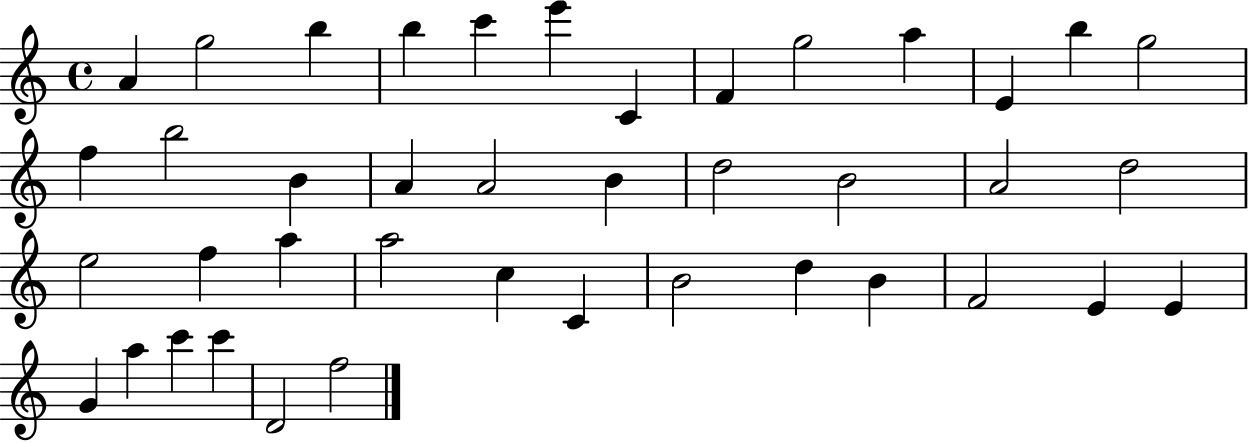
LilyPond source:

{
  \clef treble
  \time 4/4
  \defaultTimeSignature
  \key c \major
  a'4 g''2 b''4 | b''4 c'''4 e'''4 c'4 | f'4 g''2 a''4 | e'4 b''4 g''2 | \break f''4 b''2 b'4 | a'4 a'2 b'4 | d''2 b'2 | a'2 d''2 | \break e''2 f''4 a''4 | a''2 c''4 c'4 | b'2 d''4 b'4 | f'2 e'4 e'4 | \break g'4 a''4 c'''4 c'''4 | d'2 f''2 | \bar "|."
}